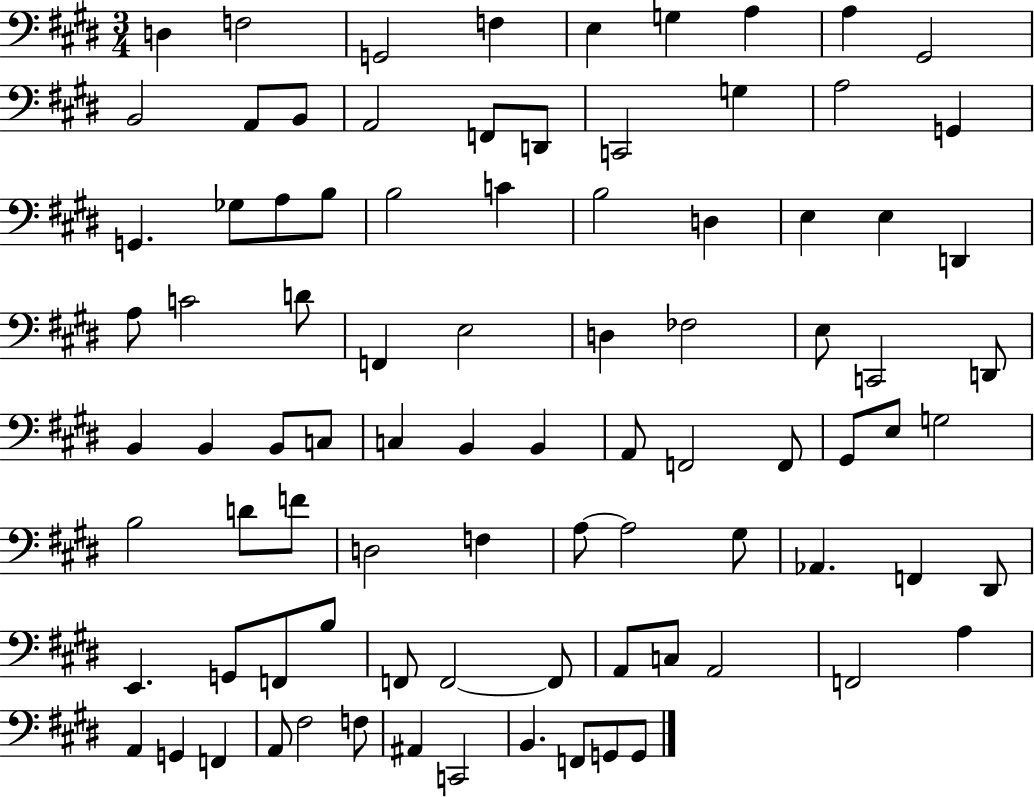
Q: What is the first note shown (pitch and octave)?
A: D3